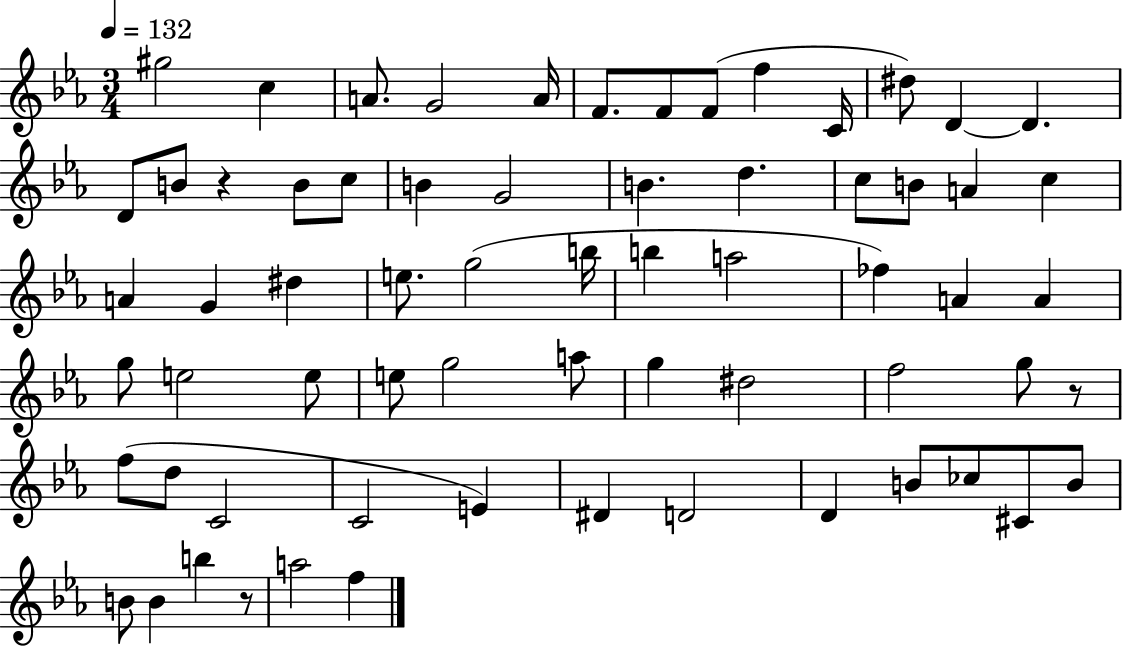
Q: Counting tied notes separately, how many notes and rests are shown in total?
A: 66